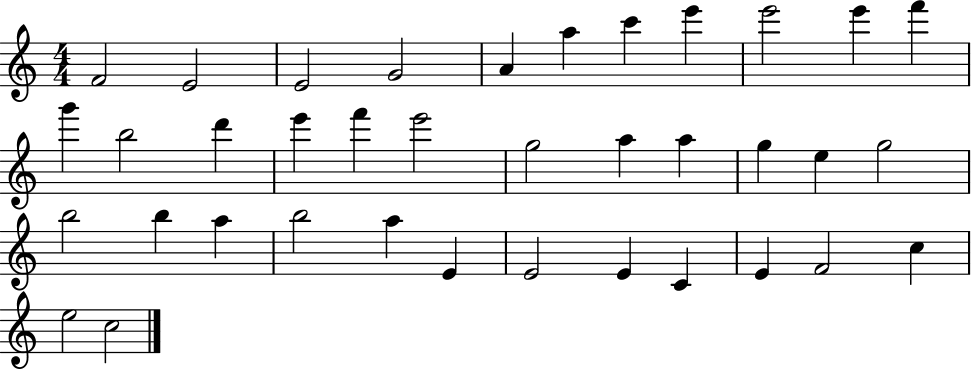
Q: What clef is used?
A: treble